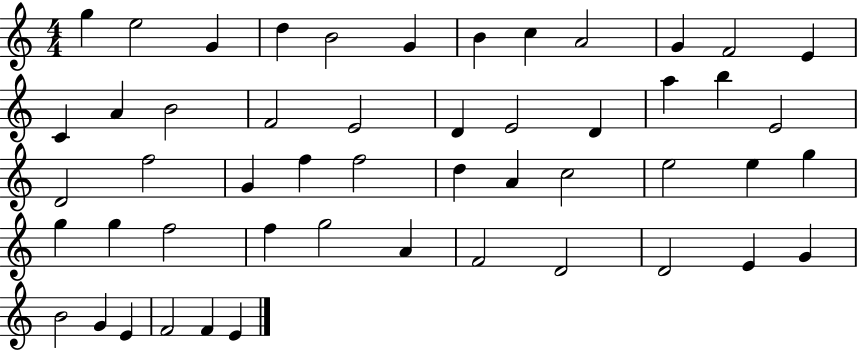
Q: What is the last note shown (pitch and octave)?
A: E4